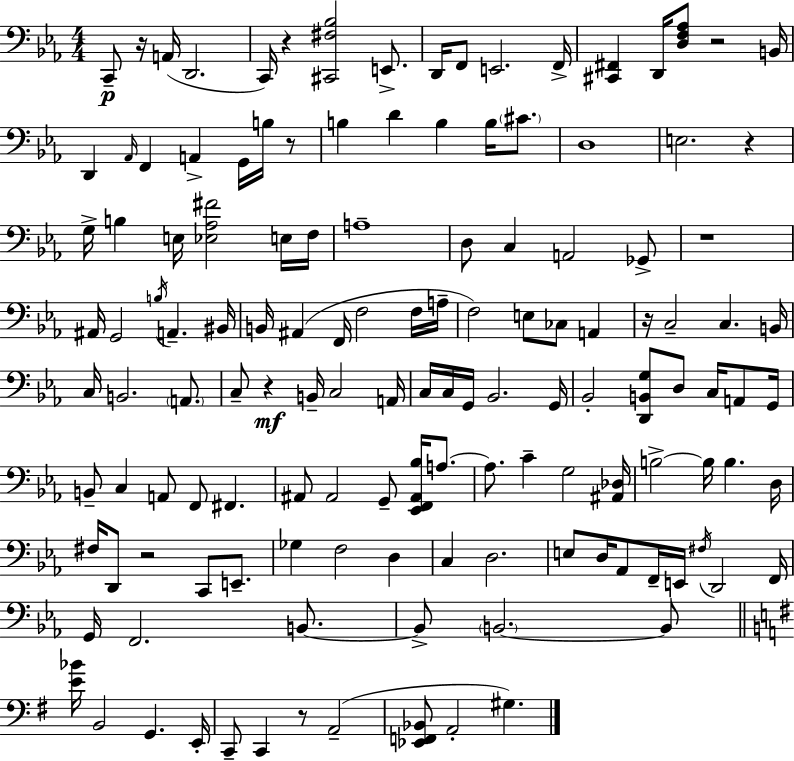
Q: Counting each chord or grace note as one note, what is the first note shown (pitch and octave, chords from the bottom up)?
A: C2